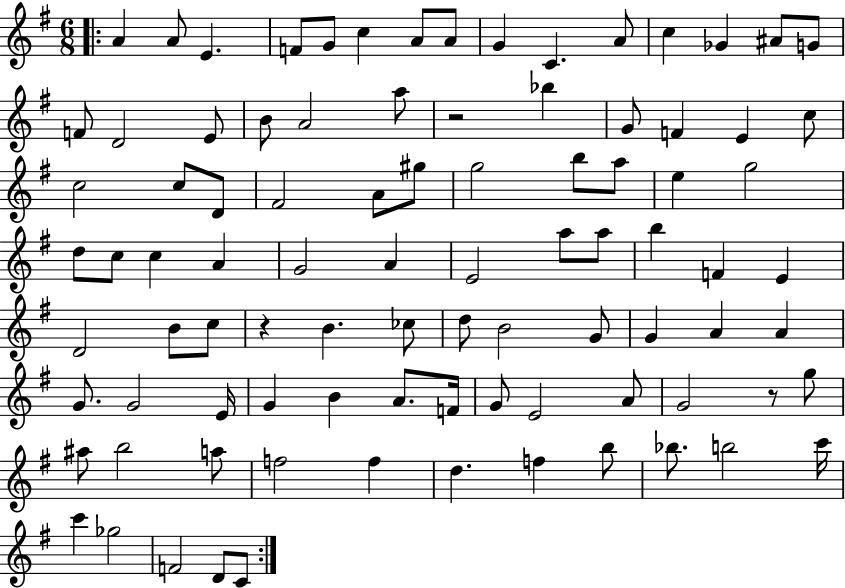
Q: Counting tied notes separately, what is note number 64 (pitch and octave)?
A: G4